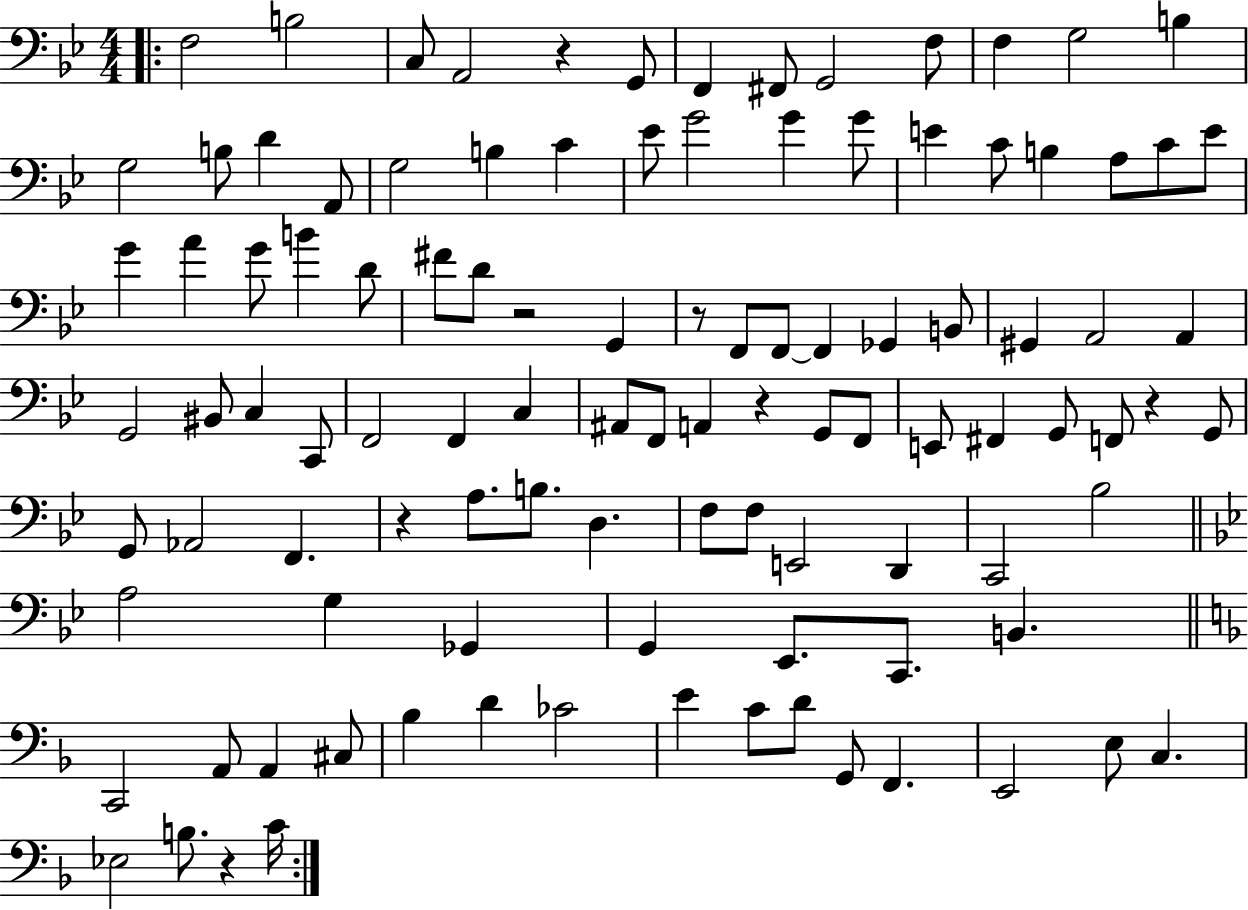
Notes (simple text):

F3/h B3/h C3/e A2/h R/q G2/e F2/q F#2/e G2/h F3/e F3/q G3/h B3/q G3/h B3/e D4/q A2/e G3/h B3/q C4/q Eb4/e G4/h G4/q G4/e E4/q C4/e B3/q A3/e C4/e E4/e G4/q A4/q G4/e B4/q D4/e F#4/e D4/e R/h G2/q R/e F2/e F2/e F2/q Gb2/q B2/e G#2/q A2/h A2/q G2/h B#2/e C3/q C2/e F2/h F2/q C3/q A#2/e F2/e A2/q R/q G2/e F2/e E2/e F#2/q G2/e F2/e R/q G2/e G2/e Ab2/h F2/q. R/q A3/e. B3/e. D3/q. F3/e F3/e E2/h D2/q C2/h Bb3/h A3/h G3/q Gb2/q G2/q Eb2/e. C2/e. B2/q. C2/h A2/e A2/q C#3/e Bb3/q D4/q Cb4/h E4/q C4/e D4/e G2/e F2/q. E2/h E3/e C3/q. Eb3/h B3/e. R/q C4/s